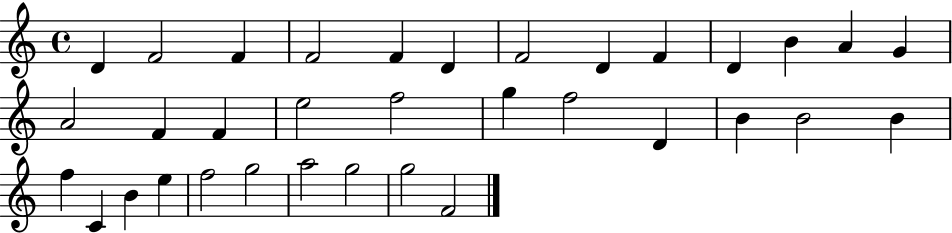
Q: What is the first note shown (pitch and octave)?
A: D4